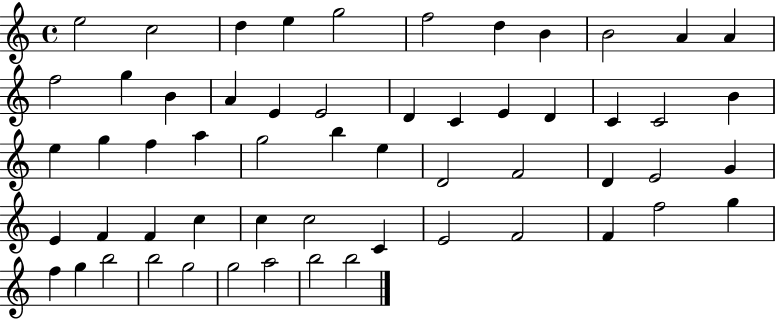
X:1
T:
M:C
L:1/8
K:C
e4 c4 | d2 e2 g4 | f4 d2 B2 | B4 A2 A2 |
f4 g2 B2 | A2 E2 E4 | D2 C2 E2 D2 | C2 C4 B2 |
e2 g2 f2 a2 | g4 b2 e2 | D4 F4 | D2 E4 G2 |
E2 F2 F2 c2 | c2 c4 C2 | E4 F4 | F2 f4 g2 |
f2 g2 b4 | b4 g4 | g4 a4 | b4 b4 |]